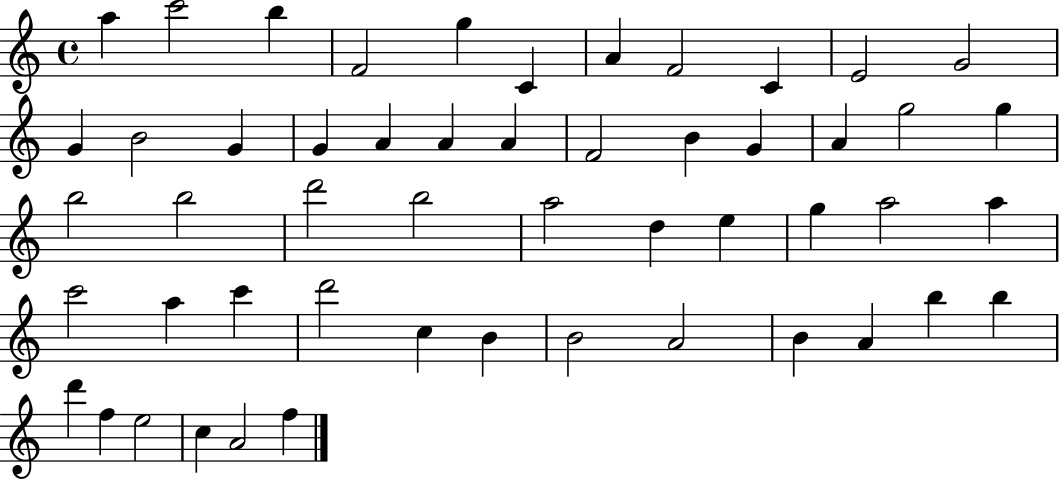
X:1
T:
M:C
L:1/8
K:C
a2 c'4 b2 | F4 g2 C2 | A2 F4 C2 | E4 G4 |
G2 B4 G2 | G2 A2 A2 A2 | F4 B2 G2 | A2 g4 g2 |
b4 b4 | d'4 b4 | a4 d2 e2 | g2 a4 a2 |
c'4 a2 c'2 | d'4 c2 B2 | B4 A4 | B2 A2 b2 b2 |
d'2 f2 e4 | c2 A4 f2 |]